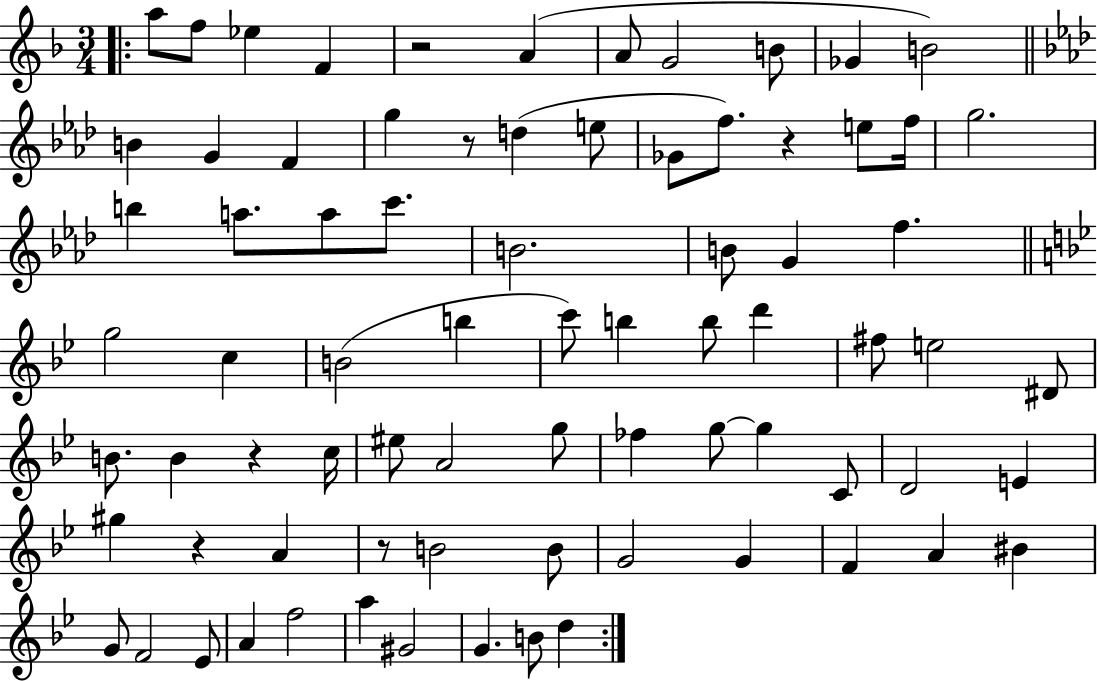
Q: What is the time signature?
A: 3/4